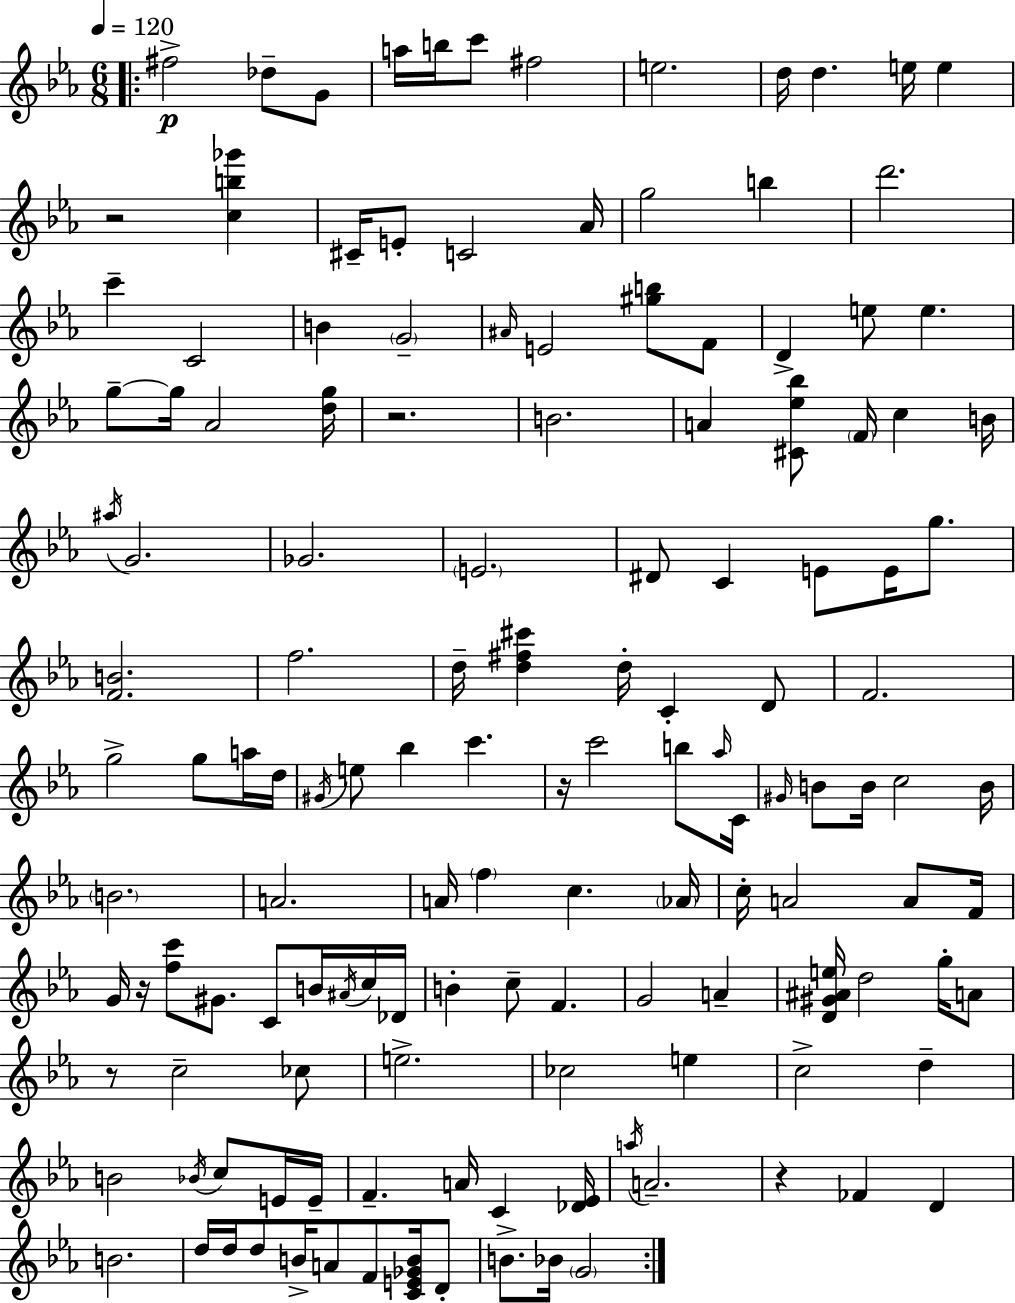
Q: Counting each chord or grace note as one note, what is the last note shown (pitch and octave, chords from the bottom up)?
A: G4